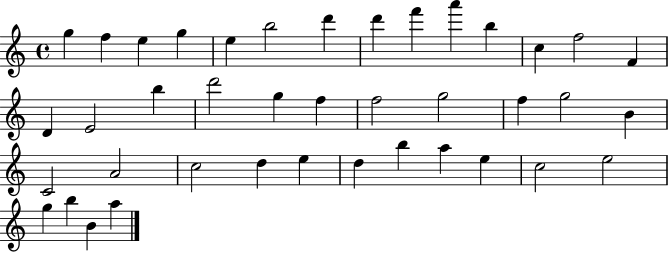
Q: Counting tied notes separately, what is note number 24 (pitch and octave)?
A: G5